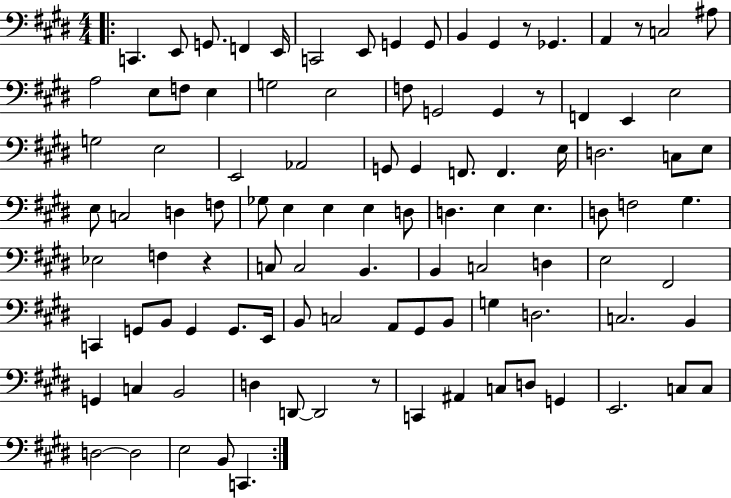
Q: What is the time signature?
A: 4/4